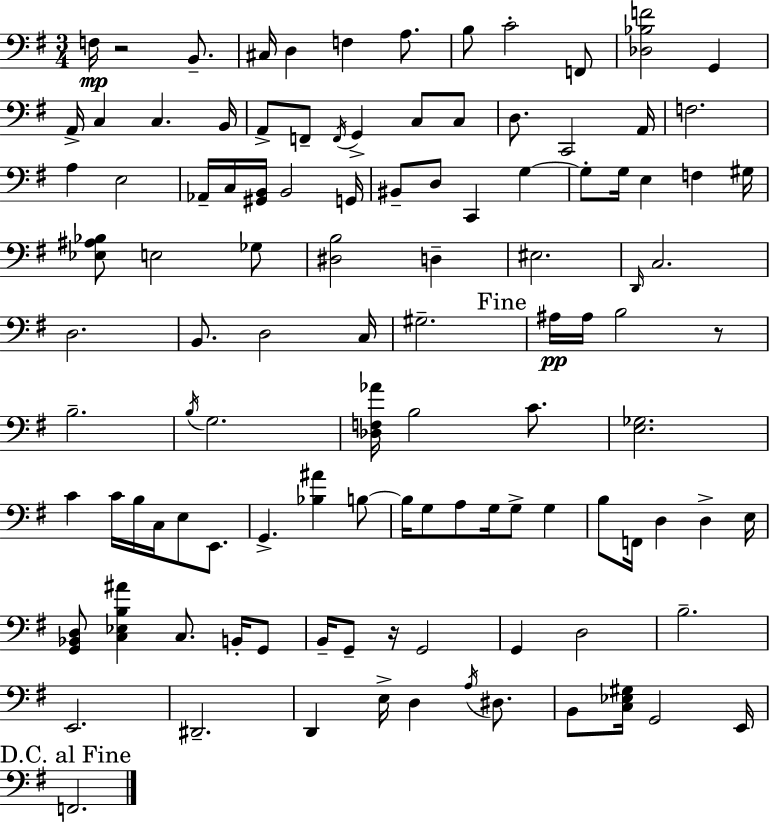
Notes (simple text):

F3/s R/h B2/e. C#3/s D3/q F3/q A3/e. B3/e C4/h F2/e [Db3,Bb3,F4]/h G2/q A2/s C3/q C3/q. B2/s A2/e F2/e {F2/s} G2/q C3/e C3/e D3/e. C2/h A2/s F3/h. A3/q E3/h Ab2/s C3/s [G#2,B2]/s B2/h G2/s B#2/e D3/e C2/q G3/q G3/e G3/s E3/q F3/q G#3/s [Eb3,A#3,Bb3]/e E3/h Gb3/e [D#3,B3]/h D3/q E#3/h. {D2/s} C3/h. D3/h. B2/e. D3/h C3/s G#3/h. A#3/s A#3/s B3/h R/e B3/h. {B3/s} G3/h. [Db3,F3,Ab4]/s B3/h C4/e. [E3,Gb3]/h. C4/q C4/s B3/s C3/s E3/e E2/e. G2/q. [Bb3,A#4]/q B3/e B3/s G3/e A3/e G3/s G3/e G3/q B3/e F2/s D3/q D3/q E3/s [G2,Bb2,D3]/e [C3,Eb3,B3,A#4]/q C3/e. B2/s G2/e B2/s G2/e R/s G2/h G2/q D3/h B3/h. E2/h. D#2/h. D2/q E3/s D3/q {A3/s} D#3/e. B2/e [C3,Eb3,G#3]/s G2/h E2/s F2/h.